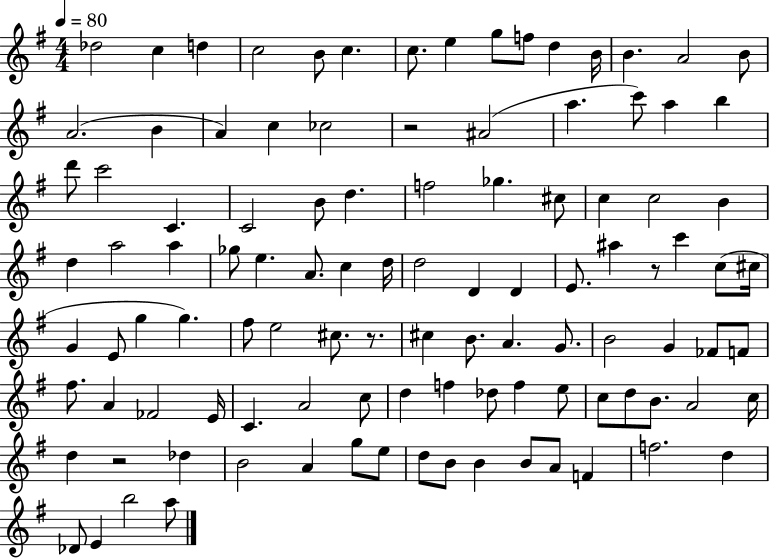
X:1
T:
M:4/4
L:1/8
Q:1/4=80
K:G
_d4 c2 =d2 | c4 B c3 | c3/2 e2 g =f d2 B/2 | B3 A4 B |
(A6 B2 | A2) c2 _c4 | z4 (^A4 | a3 c') a2 b2 |
d' c'4 C3 | C4 B d3 | =f4 _g3 ^c | c2 c4 B2 |
d2 a4 a2 | _g e3 A3/2 c2 d/2 | d4 D2 D2 | E3/2 ^a2 z c'2 (c ^c/2 |
G2 E g2 g3) | f e4 ^c3/2 z3/2 | ^c2 B3/2 A3 G3/2 | B4 G2 _F =F |
f3/2 A2 _F4 E/2 | C3 A4 c | d2 =f2 _d =f2 e | c d B3/2 A4 c/2 |
d2 z4 _d2 | B4 A2 g e | d B B2 B A =F2 | =f6 d2 |
_D E2 b4 a |]